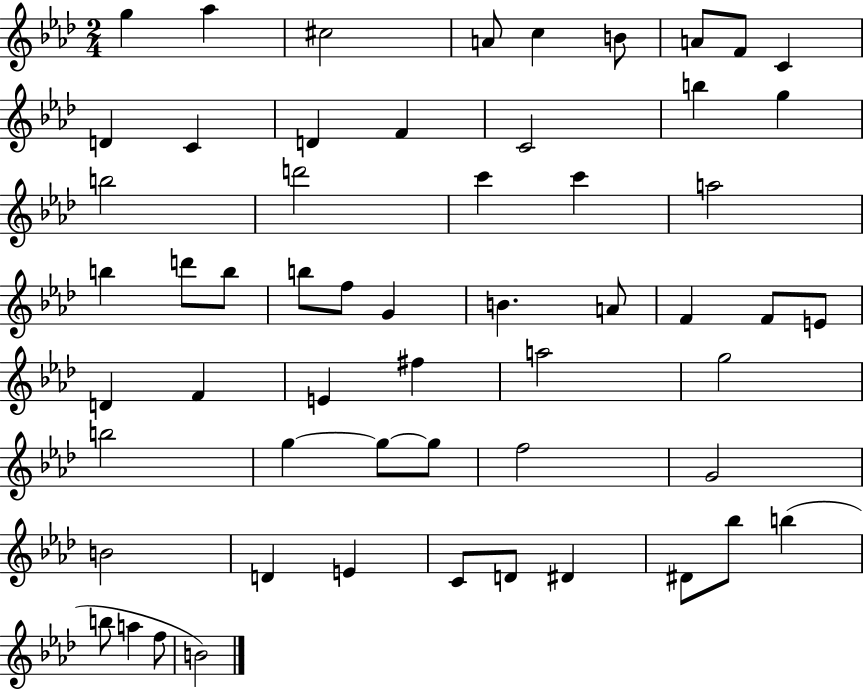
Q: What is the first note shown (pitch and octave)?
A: G5